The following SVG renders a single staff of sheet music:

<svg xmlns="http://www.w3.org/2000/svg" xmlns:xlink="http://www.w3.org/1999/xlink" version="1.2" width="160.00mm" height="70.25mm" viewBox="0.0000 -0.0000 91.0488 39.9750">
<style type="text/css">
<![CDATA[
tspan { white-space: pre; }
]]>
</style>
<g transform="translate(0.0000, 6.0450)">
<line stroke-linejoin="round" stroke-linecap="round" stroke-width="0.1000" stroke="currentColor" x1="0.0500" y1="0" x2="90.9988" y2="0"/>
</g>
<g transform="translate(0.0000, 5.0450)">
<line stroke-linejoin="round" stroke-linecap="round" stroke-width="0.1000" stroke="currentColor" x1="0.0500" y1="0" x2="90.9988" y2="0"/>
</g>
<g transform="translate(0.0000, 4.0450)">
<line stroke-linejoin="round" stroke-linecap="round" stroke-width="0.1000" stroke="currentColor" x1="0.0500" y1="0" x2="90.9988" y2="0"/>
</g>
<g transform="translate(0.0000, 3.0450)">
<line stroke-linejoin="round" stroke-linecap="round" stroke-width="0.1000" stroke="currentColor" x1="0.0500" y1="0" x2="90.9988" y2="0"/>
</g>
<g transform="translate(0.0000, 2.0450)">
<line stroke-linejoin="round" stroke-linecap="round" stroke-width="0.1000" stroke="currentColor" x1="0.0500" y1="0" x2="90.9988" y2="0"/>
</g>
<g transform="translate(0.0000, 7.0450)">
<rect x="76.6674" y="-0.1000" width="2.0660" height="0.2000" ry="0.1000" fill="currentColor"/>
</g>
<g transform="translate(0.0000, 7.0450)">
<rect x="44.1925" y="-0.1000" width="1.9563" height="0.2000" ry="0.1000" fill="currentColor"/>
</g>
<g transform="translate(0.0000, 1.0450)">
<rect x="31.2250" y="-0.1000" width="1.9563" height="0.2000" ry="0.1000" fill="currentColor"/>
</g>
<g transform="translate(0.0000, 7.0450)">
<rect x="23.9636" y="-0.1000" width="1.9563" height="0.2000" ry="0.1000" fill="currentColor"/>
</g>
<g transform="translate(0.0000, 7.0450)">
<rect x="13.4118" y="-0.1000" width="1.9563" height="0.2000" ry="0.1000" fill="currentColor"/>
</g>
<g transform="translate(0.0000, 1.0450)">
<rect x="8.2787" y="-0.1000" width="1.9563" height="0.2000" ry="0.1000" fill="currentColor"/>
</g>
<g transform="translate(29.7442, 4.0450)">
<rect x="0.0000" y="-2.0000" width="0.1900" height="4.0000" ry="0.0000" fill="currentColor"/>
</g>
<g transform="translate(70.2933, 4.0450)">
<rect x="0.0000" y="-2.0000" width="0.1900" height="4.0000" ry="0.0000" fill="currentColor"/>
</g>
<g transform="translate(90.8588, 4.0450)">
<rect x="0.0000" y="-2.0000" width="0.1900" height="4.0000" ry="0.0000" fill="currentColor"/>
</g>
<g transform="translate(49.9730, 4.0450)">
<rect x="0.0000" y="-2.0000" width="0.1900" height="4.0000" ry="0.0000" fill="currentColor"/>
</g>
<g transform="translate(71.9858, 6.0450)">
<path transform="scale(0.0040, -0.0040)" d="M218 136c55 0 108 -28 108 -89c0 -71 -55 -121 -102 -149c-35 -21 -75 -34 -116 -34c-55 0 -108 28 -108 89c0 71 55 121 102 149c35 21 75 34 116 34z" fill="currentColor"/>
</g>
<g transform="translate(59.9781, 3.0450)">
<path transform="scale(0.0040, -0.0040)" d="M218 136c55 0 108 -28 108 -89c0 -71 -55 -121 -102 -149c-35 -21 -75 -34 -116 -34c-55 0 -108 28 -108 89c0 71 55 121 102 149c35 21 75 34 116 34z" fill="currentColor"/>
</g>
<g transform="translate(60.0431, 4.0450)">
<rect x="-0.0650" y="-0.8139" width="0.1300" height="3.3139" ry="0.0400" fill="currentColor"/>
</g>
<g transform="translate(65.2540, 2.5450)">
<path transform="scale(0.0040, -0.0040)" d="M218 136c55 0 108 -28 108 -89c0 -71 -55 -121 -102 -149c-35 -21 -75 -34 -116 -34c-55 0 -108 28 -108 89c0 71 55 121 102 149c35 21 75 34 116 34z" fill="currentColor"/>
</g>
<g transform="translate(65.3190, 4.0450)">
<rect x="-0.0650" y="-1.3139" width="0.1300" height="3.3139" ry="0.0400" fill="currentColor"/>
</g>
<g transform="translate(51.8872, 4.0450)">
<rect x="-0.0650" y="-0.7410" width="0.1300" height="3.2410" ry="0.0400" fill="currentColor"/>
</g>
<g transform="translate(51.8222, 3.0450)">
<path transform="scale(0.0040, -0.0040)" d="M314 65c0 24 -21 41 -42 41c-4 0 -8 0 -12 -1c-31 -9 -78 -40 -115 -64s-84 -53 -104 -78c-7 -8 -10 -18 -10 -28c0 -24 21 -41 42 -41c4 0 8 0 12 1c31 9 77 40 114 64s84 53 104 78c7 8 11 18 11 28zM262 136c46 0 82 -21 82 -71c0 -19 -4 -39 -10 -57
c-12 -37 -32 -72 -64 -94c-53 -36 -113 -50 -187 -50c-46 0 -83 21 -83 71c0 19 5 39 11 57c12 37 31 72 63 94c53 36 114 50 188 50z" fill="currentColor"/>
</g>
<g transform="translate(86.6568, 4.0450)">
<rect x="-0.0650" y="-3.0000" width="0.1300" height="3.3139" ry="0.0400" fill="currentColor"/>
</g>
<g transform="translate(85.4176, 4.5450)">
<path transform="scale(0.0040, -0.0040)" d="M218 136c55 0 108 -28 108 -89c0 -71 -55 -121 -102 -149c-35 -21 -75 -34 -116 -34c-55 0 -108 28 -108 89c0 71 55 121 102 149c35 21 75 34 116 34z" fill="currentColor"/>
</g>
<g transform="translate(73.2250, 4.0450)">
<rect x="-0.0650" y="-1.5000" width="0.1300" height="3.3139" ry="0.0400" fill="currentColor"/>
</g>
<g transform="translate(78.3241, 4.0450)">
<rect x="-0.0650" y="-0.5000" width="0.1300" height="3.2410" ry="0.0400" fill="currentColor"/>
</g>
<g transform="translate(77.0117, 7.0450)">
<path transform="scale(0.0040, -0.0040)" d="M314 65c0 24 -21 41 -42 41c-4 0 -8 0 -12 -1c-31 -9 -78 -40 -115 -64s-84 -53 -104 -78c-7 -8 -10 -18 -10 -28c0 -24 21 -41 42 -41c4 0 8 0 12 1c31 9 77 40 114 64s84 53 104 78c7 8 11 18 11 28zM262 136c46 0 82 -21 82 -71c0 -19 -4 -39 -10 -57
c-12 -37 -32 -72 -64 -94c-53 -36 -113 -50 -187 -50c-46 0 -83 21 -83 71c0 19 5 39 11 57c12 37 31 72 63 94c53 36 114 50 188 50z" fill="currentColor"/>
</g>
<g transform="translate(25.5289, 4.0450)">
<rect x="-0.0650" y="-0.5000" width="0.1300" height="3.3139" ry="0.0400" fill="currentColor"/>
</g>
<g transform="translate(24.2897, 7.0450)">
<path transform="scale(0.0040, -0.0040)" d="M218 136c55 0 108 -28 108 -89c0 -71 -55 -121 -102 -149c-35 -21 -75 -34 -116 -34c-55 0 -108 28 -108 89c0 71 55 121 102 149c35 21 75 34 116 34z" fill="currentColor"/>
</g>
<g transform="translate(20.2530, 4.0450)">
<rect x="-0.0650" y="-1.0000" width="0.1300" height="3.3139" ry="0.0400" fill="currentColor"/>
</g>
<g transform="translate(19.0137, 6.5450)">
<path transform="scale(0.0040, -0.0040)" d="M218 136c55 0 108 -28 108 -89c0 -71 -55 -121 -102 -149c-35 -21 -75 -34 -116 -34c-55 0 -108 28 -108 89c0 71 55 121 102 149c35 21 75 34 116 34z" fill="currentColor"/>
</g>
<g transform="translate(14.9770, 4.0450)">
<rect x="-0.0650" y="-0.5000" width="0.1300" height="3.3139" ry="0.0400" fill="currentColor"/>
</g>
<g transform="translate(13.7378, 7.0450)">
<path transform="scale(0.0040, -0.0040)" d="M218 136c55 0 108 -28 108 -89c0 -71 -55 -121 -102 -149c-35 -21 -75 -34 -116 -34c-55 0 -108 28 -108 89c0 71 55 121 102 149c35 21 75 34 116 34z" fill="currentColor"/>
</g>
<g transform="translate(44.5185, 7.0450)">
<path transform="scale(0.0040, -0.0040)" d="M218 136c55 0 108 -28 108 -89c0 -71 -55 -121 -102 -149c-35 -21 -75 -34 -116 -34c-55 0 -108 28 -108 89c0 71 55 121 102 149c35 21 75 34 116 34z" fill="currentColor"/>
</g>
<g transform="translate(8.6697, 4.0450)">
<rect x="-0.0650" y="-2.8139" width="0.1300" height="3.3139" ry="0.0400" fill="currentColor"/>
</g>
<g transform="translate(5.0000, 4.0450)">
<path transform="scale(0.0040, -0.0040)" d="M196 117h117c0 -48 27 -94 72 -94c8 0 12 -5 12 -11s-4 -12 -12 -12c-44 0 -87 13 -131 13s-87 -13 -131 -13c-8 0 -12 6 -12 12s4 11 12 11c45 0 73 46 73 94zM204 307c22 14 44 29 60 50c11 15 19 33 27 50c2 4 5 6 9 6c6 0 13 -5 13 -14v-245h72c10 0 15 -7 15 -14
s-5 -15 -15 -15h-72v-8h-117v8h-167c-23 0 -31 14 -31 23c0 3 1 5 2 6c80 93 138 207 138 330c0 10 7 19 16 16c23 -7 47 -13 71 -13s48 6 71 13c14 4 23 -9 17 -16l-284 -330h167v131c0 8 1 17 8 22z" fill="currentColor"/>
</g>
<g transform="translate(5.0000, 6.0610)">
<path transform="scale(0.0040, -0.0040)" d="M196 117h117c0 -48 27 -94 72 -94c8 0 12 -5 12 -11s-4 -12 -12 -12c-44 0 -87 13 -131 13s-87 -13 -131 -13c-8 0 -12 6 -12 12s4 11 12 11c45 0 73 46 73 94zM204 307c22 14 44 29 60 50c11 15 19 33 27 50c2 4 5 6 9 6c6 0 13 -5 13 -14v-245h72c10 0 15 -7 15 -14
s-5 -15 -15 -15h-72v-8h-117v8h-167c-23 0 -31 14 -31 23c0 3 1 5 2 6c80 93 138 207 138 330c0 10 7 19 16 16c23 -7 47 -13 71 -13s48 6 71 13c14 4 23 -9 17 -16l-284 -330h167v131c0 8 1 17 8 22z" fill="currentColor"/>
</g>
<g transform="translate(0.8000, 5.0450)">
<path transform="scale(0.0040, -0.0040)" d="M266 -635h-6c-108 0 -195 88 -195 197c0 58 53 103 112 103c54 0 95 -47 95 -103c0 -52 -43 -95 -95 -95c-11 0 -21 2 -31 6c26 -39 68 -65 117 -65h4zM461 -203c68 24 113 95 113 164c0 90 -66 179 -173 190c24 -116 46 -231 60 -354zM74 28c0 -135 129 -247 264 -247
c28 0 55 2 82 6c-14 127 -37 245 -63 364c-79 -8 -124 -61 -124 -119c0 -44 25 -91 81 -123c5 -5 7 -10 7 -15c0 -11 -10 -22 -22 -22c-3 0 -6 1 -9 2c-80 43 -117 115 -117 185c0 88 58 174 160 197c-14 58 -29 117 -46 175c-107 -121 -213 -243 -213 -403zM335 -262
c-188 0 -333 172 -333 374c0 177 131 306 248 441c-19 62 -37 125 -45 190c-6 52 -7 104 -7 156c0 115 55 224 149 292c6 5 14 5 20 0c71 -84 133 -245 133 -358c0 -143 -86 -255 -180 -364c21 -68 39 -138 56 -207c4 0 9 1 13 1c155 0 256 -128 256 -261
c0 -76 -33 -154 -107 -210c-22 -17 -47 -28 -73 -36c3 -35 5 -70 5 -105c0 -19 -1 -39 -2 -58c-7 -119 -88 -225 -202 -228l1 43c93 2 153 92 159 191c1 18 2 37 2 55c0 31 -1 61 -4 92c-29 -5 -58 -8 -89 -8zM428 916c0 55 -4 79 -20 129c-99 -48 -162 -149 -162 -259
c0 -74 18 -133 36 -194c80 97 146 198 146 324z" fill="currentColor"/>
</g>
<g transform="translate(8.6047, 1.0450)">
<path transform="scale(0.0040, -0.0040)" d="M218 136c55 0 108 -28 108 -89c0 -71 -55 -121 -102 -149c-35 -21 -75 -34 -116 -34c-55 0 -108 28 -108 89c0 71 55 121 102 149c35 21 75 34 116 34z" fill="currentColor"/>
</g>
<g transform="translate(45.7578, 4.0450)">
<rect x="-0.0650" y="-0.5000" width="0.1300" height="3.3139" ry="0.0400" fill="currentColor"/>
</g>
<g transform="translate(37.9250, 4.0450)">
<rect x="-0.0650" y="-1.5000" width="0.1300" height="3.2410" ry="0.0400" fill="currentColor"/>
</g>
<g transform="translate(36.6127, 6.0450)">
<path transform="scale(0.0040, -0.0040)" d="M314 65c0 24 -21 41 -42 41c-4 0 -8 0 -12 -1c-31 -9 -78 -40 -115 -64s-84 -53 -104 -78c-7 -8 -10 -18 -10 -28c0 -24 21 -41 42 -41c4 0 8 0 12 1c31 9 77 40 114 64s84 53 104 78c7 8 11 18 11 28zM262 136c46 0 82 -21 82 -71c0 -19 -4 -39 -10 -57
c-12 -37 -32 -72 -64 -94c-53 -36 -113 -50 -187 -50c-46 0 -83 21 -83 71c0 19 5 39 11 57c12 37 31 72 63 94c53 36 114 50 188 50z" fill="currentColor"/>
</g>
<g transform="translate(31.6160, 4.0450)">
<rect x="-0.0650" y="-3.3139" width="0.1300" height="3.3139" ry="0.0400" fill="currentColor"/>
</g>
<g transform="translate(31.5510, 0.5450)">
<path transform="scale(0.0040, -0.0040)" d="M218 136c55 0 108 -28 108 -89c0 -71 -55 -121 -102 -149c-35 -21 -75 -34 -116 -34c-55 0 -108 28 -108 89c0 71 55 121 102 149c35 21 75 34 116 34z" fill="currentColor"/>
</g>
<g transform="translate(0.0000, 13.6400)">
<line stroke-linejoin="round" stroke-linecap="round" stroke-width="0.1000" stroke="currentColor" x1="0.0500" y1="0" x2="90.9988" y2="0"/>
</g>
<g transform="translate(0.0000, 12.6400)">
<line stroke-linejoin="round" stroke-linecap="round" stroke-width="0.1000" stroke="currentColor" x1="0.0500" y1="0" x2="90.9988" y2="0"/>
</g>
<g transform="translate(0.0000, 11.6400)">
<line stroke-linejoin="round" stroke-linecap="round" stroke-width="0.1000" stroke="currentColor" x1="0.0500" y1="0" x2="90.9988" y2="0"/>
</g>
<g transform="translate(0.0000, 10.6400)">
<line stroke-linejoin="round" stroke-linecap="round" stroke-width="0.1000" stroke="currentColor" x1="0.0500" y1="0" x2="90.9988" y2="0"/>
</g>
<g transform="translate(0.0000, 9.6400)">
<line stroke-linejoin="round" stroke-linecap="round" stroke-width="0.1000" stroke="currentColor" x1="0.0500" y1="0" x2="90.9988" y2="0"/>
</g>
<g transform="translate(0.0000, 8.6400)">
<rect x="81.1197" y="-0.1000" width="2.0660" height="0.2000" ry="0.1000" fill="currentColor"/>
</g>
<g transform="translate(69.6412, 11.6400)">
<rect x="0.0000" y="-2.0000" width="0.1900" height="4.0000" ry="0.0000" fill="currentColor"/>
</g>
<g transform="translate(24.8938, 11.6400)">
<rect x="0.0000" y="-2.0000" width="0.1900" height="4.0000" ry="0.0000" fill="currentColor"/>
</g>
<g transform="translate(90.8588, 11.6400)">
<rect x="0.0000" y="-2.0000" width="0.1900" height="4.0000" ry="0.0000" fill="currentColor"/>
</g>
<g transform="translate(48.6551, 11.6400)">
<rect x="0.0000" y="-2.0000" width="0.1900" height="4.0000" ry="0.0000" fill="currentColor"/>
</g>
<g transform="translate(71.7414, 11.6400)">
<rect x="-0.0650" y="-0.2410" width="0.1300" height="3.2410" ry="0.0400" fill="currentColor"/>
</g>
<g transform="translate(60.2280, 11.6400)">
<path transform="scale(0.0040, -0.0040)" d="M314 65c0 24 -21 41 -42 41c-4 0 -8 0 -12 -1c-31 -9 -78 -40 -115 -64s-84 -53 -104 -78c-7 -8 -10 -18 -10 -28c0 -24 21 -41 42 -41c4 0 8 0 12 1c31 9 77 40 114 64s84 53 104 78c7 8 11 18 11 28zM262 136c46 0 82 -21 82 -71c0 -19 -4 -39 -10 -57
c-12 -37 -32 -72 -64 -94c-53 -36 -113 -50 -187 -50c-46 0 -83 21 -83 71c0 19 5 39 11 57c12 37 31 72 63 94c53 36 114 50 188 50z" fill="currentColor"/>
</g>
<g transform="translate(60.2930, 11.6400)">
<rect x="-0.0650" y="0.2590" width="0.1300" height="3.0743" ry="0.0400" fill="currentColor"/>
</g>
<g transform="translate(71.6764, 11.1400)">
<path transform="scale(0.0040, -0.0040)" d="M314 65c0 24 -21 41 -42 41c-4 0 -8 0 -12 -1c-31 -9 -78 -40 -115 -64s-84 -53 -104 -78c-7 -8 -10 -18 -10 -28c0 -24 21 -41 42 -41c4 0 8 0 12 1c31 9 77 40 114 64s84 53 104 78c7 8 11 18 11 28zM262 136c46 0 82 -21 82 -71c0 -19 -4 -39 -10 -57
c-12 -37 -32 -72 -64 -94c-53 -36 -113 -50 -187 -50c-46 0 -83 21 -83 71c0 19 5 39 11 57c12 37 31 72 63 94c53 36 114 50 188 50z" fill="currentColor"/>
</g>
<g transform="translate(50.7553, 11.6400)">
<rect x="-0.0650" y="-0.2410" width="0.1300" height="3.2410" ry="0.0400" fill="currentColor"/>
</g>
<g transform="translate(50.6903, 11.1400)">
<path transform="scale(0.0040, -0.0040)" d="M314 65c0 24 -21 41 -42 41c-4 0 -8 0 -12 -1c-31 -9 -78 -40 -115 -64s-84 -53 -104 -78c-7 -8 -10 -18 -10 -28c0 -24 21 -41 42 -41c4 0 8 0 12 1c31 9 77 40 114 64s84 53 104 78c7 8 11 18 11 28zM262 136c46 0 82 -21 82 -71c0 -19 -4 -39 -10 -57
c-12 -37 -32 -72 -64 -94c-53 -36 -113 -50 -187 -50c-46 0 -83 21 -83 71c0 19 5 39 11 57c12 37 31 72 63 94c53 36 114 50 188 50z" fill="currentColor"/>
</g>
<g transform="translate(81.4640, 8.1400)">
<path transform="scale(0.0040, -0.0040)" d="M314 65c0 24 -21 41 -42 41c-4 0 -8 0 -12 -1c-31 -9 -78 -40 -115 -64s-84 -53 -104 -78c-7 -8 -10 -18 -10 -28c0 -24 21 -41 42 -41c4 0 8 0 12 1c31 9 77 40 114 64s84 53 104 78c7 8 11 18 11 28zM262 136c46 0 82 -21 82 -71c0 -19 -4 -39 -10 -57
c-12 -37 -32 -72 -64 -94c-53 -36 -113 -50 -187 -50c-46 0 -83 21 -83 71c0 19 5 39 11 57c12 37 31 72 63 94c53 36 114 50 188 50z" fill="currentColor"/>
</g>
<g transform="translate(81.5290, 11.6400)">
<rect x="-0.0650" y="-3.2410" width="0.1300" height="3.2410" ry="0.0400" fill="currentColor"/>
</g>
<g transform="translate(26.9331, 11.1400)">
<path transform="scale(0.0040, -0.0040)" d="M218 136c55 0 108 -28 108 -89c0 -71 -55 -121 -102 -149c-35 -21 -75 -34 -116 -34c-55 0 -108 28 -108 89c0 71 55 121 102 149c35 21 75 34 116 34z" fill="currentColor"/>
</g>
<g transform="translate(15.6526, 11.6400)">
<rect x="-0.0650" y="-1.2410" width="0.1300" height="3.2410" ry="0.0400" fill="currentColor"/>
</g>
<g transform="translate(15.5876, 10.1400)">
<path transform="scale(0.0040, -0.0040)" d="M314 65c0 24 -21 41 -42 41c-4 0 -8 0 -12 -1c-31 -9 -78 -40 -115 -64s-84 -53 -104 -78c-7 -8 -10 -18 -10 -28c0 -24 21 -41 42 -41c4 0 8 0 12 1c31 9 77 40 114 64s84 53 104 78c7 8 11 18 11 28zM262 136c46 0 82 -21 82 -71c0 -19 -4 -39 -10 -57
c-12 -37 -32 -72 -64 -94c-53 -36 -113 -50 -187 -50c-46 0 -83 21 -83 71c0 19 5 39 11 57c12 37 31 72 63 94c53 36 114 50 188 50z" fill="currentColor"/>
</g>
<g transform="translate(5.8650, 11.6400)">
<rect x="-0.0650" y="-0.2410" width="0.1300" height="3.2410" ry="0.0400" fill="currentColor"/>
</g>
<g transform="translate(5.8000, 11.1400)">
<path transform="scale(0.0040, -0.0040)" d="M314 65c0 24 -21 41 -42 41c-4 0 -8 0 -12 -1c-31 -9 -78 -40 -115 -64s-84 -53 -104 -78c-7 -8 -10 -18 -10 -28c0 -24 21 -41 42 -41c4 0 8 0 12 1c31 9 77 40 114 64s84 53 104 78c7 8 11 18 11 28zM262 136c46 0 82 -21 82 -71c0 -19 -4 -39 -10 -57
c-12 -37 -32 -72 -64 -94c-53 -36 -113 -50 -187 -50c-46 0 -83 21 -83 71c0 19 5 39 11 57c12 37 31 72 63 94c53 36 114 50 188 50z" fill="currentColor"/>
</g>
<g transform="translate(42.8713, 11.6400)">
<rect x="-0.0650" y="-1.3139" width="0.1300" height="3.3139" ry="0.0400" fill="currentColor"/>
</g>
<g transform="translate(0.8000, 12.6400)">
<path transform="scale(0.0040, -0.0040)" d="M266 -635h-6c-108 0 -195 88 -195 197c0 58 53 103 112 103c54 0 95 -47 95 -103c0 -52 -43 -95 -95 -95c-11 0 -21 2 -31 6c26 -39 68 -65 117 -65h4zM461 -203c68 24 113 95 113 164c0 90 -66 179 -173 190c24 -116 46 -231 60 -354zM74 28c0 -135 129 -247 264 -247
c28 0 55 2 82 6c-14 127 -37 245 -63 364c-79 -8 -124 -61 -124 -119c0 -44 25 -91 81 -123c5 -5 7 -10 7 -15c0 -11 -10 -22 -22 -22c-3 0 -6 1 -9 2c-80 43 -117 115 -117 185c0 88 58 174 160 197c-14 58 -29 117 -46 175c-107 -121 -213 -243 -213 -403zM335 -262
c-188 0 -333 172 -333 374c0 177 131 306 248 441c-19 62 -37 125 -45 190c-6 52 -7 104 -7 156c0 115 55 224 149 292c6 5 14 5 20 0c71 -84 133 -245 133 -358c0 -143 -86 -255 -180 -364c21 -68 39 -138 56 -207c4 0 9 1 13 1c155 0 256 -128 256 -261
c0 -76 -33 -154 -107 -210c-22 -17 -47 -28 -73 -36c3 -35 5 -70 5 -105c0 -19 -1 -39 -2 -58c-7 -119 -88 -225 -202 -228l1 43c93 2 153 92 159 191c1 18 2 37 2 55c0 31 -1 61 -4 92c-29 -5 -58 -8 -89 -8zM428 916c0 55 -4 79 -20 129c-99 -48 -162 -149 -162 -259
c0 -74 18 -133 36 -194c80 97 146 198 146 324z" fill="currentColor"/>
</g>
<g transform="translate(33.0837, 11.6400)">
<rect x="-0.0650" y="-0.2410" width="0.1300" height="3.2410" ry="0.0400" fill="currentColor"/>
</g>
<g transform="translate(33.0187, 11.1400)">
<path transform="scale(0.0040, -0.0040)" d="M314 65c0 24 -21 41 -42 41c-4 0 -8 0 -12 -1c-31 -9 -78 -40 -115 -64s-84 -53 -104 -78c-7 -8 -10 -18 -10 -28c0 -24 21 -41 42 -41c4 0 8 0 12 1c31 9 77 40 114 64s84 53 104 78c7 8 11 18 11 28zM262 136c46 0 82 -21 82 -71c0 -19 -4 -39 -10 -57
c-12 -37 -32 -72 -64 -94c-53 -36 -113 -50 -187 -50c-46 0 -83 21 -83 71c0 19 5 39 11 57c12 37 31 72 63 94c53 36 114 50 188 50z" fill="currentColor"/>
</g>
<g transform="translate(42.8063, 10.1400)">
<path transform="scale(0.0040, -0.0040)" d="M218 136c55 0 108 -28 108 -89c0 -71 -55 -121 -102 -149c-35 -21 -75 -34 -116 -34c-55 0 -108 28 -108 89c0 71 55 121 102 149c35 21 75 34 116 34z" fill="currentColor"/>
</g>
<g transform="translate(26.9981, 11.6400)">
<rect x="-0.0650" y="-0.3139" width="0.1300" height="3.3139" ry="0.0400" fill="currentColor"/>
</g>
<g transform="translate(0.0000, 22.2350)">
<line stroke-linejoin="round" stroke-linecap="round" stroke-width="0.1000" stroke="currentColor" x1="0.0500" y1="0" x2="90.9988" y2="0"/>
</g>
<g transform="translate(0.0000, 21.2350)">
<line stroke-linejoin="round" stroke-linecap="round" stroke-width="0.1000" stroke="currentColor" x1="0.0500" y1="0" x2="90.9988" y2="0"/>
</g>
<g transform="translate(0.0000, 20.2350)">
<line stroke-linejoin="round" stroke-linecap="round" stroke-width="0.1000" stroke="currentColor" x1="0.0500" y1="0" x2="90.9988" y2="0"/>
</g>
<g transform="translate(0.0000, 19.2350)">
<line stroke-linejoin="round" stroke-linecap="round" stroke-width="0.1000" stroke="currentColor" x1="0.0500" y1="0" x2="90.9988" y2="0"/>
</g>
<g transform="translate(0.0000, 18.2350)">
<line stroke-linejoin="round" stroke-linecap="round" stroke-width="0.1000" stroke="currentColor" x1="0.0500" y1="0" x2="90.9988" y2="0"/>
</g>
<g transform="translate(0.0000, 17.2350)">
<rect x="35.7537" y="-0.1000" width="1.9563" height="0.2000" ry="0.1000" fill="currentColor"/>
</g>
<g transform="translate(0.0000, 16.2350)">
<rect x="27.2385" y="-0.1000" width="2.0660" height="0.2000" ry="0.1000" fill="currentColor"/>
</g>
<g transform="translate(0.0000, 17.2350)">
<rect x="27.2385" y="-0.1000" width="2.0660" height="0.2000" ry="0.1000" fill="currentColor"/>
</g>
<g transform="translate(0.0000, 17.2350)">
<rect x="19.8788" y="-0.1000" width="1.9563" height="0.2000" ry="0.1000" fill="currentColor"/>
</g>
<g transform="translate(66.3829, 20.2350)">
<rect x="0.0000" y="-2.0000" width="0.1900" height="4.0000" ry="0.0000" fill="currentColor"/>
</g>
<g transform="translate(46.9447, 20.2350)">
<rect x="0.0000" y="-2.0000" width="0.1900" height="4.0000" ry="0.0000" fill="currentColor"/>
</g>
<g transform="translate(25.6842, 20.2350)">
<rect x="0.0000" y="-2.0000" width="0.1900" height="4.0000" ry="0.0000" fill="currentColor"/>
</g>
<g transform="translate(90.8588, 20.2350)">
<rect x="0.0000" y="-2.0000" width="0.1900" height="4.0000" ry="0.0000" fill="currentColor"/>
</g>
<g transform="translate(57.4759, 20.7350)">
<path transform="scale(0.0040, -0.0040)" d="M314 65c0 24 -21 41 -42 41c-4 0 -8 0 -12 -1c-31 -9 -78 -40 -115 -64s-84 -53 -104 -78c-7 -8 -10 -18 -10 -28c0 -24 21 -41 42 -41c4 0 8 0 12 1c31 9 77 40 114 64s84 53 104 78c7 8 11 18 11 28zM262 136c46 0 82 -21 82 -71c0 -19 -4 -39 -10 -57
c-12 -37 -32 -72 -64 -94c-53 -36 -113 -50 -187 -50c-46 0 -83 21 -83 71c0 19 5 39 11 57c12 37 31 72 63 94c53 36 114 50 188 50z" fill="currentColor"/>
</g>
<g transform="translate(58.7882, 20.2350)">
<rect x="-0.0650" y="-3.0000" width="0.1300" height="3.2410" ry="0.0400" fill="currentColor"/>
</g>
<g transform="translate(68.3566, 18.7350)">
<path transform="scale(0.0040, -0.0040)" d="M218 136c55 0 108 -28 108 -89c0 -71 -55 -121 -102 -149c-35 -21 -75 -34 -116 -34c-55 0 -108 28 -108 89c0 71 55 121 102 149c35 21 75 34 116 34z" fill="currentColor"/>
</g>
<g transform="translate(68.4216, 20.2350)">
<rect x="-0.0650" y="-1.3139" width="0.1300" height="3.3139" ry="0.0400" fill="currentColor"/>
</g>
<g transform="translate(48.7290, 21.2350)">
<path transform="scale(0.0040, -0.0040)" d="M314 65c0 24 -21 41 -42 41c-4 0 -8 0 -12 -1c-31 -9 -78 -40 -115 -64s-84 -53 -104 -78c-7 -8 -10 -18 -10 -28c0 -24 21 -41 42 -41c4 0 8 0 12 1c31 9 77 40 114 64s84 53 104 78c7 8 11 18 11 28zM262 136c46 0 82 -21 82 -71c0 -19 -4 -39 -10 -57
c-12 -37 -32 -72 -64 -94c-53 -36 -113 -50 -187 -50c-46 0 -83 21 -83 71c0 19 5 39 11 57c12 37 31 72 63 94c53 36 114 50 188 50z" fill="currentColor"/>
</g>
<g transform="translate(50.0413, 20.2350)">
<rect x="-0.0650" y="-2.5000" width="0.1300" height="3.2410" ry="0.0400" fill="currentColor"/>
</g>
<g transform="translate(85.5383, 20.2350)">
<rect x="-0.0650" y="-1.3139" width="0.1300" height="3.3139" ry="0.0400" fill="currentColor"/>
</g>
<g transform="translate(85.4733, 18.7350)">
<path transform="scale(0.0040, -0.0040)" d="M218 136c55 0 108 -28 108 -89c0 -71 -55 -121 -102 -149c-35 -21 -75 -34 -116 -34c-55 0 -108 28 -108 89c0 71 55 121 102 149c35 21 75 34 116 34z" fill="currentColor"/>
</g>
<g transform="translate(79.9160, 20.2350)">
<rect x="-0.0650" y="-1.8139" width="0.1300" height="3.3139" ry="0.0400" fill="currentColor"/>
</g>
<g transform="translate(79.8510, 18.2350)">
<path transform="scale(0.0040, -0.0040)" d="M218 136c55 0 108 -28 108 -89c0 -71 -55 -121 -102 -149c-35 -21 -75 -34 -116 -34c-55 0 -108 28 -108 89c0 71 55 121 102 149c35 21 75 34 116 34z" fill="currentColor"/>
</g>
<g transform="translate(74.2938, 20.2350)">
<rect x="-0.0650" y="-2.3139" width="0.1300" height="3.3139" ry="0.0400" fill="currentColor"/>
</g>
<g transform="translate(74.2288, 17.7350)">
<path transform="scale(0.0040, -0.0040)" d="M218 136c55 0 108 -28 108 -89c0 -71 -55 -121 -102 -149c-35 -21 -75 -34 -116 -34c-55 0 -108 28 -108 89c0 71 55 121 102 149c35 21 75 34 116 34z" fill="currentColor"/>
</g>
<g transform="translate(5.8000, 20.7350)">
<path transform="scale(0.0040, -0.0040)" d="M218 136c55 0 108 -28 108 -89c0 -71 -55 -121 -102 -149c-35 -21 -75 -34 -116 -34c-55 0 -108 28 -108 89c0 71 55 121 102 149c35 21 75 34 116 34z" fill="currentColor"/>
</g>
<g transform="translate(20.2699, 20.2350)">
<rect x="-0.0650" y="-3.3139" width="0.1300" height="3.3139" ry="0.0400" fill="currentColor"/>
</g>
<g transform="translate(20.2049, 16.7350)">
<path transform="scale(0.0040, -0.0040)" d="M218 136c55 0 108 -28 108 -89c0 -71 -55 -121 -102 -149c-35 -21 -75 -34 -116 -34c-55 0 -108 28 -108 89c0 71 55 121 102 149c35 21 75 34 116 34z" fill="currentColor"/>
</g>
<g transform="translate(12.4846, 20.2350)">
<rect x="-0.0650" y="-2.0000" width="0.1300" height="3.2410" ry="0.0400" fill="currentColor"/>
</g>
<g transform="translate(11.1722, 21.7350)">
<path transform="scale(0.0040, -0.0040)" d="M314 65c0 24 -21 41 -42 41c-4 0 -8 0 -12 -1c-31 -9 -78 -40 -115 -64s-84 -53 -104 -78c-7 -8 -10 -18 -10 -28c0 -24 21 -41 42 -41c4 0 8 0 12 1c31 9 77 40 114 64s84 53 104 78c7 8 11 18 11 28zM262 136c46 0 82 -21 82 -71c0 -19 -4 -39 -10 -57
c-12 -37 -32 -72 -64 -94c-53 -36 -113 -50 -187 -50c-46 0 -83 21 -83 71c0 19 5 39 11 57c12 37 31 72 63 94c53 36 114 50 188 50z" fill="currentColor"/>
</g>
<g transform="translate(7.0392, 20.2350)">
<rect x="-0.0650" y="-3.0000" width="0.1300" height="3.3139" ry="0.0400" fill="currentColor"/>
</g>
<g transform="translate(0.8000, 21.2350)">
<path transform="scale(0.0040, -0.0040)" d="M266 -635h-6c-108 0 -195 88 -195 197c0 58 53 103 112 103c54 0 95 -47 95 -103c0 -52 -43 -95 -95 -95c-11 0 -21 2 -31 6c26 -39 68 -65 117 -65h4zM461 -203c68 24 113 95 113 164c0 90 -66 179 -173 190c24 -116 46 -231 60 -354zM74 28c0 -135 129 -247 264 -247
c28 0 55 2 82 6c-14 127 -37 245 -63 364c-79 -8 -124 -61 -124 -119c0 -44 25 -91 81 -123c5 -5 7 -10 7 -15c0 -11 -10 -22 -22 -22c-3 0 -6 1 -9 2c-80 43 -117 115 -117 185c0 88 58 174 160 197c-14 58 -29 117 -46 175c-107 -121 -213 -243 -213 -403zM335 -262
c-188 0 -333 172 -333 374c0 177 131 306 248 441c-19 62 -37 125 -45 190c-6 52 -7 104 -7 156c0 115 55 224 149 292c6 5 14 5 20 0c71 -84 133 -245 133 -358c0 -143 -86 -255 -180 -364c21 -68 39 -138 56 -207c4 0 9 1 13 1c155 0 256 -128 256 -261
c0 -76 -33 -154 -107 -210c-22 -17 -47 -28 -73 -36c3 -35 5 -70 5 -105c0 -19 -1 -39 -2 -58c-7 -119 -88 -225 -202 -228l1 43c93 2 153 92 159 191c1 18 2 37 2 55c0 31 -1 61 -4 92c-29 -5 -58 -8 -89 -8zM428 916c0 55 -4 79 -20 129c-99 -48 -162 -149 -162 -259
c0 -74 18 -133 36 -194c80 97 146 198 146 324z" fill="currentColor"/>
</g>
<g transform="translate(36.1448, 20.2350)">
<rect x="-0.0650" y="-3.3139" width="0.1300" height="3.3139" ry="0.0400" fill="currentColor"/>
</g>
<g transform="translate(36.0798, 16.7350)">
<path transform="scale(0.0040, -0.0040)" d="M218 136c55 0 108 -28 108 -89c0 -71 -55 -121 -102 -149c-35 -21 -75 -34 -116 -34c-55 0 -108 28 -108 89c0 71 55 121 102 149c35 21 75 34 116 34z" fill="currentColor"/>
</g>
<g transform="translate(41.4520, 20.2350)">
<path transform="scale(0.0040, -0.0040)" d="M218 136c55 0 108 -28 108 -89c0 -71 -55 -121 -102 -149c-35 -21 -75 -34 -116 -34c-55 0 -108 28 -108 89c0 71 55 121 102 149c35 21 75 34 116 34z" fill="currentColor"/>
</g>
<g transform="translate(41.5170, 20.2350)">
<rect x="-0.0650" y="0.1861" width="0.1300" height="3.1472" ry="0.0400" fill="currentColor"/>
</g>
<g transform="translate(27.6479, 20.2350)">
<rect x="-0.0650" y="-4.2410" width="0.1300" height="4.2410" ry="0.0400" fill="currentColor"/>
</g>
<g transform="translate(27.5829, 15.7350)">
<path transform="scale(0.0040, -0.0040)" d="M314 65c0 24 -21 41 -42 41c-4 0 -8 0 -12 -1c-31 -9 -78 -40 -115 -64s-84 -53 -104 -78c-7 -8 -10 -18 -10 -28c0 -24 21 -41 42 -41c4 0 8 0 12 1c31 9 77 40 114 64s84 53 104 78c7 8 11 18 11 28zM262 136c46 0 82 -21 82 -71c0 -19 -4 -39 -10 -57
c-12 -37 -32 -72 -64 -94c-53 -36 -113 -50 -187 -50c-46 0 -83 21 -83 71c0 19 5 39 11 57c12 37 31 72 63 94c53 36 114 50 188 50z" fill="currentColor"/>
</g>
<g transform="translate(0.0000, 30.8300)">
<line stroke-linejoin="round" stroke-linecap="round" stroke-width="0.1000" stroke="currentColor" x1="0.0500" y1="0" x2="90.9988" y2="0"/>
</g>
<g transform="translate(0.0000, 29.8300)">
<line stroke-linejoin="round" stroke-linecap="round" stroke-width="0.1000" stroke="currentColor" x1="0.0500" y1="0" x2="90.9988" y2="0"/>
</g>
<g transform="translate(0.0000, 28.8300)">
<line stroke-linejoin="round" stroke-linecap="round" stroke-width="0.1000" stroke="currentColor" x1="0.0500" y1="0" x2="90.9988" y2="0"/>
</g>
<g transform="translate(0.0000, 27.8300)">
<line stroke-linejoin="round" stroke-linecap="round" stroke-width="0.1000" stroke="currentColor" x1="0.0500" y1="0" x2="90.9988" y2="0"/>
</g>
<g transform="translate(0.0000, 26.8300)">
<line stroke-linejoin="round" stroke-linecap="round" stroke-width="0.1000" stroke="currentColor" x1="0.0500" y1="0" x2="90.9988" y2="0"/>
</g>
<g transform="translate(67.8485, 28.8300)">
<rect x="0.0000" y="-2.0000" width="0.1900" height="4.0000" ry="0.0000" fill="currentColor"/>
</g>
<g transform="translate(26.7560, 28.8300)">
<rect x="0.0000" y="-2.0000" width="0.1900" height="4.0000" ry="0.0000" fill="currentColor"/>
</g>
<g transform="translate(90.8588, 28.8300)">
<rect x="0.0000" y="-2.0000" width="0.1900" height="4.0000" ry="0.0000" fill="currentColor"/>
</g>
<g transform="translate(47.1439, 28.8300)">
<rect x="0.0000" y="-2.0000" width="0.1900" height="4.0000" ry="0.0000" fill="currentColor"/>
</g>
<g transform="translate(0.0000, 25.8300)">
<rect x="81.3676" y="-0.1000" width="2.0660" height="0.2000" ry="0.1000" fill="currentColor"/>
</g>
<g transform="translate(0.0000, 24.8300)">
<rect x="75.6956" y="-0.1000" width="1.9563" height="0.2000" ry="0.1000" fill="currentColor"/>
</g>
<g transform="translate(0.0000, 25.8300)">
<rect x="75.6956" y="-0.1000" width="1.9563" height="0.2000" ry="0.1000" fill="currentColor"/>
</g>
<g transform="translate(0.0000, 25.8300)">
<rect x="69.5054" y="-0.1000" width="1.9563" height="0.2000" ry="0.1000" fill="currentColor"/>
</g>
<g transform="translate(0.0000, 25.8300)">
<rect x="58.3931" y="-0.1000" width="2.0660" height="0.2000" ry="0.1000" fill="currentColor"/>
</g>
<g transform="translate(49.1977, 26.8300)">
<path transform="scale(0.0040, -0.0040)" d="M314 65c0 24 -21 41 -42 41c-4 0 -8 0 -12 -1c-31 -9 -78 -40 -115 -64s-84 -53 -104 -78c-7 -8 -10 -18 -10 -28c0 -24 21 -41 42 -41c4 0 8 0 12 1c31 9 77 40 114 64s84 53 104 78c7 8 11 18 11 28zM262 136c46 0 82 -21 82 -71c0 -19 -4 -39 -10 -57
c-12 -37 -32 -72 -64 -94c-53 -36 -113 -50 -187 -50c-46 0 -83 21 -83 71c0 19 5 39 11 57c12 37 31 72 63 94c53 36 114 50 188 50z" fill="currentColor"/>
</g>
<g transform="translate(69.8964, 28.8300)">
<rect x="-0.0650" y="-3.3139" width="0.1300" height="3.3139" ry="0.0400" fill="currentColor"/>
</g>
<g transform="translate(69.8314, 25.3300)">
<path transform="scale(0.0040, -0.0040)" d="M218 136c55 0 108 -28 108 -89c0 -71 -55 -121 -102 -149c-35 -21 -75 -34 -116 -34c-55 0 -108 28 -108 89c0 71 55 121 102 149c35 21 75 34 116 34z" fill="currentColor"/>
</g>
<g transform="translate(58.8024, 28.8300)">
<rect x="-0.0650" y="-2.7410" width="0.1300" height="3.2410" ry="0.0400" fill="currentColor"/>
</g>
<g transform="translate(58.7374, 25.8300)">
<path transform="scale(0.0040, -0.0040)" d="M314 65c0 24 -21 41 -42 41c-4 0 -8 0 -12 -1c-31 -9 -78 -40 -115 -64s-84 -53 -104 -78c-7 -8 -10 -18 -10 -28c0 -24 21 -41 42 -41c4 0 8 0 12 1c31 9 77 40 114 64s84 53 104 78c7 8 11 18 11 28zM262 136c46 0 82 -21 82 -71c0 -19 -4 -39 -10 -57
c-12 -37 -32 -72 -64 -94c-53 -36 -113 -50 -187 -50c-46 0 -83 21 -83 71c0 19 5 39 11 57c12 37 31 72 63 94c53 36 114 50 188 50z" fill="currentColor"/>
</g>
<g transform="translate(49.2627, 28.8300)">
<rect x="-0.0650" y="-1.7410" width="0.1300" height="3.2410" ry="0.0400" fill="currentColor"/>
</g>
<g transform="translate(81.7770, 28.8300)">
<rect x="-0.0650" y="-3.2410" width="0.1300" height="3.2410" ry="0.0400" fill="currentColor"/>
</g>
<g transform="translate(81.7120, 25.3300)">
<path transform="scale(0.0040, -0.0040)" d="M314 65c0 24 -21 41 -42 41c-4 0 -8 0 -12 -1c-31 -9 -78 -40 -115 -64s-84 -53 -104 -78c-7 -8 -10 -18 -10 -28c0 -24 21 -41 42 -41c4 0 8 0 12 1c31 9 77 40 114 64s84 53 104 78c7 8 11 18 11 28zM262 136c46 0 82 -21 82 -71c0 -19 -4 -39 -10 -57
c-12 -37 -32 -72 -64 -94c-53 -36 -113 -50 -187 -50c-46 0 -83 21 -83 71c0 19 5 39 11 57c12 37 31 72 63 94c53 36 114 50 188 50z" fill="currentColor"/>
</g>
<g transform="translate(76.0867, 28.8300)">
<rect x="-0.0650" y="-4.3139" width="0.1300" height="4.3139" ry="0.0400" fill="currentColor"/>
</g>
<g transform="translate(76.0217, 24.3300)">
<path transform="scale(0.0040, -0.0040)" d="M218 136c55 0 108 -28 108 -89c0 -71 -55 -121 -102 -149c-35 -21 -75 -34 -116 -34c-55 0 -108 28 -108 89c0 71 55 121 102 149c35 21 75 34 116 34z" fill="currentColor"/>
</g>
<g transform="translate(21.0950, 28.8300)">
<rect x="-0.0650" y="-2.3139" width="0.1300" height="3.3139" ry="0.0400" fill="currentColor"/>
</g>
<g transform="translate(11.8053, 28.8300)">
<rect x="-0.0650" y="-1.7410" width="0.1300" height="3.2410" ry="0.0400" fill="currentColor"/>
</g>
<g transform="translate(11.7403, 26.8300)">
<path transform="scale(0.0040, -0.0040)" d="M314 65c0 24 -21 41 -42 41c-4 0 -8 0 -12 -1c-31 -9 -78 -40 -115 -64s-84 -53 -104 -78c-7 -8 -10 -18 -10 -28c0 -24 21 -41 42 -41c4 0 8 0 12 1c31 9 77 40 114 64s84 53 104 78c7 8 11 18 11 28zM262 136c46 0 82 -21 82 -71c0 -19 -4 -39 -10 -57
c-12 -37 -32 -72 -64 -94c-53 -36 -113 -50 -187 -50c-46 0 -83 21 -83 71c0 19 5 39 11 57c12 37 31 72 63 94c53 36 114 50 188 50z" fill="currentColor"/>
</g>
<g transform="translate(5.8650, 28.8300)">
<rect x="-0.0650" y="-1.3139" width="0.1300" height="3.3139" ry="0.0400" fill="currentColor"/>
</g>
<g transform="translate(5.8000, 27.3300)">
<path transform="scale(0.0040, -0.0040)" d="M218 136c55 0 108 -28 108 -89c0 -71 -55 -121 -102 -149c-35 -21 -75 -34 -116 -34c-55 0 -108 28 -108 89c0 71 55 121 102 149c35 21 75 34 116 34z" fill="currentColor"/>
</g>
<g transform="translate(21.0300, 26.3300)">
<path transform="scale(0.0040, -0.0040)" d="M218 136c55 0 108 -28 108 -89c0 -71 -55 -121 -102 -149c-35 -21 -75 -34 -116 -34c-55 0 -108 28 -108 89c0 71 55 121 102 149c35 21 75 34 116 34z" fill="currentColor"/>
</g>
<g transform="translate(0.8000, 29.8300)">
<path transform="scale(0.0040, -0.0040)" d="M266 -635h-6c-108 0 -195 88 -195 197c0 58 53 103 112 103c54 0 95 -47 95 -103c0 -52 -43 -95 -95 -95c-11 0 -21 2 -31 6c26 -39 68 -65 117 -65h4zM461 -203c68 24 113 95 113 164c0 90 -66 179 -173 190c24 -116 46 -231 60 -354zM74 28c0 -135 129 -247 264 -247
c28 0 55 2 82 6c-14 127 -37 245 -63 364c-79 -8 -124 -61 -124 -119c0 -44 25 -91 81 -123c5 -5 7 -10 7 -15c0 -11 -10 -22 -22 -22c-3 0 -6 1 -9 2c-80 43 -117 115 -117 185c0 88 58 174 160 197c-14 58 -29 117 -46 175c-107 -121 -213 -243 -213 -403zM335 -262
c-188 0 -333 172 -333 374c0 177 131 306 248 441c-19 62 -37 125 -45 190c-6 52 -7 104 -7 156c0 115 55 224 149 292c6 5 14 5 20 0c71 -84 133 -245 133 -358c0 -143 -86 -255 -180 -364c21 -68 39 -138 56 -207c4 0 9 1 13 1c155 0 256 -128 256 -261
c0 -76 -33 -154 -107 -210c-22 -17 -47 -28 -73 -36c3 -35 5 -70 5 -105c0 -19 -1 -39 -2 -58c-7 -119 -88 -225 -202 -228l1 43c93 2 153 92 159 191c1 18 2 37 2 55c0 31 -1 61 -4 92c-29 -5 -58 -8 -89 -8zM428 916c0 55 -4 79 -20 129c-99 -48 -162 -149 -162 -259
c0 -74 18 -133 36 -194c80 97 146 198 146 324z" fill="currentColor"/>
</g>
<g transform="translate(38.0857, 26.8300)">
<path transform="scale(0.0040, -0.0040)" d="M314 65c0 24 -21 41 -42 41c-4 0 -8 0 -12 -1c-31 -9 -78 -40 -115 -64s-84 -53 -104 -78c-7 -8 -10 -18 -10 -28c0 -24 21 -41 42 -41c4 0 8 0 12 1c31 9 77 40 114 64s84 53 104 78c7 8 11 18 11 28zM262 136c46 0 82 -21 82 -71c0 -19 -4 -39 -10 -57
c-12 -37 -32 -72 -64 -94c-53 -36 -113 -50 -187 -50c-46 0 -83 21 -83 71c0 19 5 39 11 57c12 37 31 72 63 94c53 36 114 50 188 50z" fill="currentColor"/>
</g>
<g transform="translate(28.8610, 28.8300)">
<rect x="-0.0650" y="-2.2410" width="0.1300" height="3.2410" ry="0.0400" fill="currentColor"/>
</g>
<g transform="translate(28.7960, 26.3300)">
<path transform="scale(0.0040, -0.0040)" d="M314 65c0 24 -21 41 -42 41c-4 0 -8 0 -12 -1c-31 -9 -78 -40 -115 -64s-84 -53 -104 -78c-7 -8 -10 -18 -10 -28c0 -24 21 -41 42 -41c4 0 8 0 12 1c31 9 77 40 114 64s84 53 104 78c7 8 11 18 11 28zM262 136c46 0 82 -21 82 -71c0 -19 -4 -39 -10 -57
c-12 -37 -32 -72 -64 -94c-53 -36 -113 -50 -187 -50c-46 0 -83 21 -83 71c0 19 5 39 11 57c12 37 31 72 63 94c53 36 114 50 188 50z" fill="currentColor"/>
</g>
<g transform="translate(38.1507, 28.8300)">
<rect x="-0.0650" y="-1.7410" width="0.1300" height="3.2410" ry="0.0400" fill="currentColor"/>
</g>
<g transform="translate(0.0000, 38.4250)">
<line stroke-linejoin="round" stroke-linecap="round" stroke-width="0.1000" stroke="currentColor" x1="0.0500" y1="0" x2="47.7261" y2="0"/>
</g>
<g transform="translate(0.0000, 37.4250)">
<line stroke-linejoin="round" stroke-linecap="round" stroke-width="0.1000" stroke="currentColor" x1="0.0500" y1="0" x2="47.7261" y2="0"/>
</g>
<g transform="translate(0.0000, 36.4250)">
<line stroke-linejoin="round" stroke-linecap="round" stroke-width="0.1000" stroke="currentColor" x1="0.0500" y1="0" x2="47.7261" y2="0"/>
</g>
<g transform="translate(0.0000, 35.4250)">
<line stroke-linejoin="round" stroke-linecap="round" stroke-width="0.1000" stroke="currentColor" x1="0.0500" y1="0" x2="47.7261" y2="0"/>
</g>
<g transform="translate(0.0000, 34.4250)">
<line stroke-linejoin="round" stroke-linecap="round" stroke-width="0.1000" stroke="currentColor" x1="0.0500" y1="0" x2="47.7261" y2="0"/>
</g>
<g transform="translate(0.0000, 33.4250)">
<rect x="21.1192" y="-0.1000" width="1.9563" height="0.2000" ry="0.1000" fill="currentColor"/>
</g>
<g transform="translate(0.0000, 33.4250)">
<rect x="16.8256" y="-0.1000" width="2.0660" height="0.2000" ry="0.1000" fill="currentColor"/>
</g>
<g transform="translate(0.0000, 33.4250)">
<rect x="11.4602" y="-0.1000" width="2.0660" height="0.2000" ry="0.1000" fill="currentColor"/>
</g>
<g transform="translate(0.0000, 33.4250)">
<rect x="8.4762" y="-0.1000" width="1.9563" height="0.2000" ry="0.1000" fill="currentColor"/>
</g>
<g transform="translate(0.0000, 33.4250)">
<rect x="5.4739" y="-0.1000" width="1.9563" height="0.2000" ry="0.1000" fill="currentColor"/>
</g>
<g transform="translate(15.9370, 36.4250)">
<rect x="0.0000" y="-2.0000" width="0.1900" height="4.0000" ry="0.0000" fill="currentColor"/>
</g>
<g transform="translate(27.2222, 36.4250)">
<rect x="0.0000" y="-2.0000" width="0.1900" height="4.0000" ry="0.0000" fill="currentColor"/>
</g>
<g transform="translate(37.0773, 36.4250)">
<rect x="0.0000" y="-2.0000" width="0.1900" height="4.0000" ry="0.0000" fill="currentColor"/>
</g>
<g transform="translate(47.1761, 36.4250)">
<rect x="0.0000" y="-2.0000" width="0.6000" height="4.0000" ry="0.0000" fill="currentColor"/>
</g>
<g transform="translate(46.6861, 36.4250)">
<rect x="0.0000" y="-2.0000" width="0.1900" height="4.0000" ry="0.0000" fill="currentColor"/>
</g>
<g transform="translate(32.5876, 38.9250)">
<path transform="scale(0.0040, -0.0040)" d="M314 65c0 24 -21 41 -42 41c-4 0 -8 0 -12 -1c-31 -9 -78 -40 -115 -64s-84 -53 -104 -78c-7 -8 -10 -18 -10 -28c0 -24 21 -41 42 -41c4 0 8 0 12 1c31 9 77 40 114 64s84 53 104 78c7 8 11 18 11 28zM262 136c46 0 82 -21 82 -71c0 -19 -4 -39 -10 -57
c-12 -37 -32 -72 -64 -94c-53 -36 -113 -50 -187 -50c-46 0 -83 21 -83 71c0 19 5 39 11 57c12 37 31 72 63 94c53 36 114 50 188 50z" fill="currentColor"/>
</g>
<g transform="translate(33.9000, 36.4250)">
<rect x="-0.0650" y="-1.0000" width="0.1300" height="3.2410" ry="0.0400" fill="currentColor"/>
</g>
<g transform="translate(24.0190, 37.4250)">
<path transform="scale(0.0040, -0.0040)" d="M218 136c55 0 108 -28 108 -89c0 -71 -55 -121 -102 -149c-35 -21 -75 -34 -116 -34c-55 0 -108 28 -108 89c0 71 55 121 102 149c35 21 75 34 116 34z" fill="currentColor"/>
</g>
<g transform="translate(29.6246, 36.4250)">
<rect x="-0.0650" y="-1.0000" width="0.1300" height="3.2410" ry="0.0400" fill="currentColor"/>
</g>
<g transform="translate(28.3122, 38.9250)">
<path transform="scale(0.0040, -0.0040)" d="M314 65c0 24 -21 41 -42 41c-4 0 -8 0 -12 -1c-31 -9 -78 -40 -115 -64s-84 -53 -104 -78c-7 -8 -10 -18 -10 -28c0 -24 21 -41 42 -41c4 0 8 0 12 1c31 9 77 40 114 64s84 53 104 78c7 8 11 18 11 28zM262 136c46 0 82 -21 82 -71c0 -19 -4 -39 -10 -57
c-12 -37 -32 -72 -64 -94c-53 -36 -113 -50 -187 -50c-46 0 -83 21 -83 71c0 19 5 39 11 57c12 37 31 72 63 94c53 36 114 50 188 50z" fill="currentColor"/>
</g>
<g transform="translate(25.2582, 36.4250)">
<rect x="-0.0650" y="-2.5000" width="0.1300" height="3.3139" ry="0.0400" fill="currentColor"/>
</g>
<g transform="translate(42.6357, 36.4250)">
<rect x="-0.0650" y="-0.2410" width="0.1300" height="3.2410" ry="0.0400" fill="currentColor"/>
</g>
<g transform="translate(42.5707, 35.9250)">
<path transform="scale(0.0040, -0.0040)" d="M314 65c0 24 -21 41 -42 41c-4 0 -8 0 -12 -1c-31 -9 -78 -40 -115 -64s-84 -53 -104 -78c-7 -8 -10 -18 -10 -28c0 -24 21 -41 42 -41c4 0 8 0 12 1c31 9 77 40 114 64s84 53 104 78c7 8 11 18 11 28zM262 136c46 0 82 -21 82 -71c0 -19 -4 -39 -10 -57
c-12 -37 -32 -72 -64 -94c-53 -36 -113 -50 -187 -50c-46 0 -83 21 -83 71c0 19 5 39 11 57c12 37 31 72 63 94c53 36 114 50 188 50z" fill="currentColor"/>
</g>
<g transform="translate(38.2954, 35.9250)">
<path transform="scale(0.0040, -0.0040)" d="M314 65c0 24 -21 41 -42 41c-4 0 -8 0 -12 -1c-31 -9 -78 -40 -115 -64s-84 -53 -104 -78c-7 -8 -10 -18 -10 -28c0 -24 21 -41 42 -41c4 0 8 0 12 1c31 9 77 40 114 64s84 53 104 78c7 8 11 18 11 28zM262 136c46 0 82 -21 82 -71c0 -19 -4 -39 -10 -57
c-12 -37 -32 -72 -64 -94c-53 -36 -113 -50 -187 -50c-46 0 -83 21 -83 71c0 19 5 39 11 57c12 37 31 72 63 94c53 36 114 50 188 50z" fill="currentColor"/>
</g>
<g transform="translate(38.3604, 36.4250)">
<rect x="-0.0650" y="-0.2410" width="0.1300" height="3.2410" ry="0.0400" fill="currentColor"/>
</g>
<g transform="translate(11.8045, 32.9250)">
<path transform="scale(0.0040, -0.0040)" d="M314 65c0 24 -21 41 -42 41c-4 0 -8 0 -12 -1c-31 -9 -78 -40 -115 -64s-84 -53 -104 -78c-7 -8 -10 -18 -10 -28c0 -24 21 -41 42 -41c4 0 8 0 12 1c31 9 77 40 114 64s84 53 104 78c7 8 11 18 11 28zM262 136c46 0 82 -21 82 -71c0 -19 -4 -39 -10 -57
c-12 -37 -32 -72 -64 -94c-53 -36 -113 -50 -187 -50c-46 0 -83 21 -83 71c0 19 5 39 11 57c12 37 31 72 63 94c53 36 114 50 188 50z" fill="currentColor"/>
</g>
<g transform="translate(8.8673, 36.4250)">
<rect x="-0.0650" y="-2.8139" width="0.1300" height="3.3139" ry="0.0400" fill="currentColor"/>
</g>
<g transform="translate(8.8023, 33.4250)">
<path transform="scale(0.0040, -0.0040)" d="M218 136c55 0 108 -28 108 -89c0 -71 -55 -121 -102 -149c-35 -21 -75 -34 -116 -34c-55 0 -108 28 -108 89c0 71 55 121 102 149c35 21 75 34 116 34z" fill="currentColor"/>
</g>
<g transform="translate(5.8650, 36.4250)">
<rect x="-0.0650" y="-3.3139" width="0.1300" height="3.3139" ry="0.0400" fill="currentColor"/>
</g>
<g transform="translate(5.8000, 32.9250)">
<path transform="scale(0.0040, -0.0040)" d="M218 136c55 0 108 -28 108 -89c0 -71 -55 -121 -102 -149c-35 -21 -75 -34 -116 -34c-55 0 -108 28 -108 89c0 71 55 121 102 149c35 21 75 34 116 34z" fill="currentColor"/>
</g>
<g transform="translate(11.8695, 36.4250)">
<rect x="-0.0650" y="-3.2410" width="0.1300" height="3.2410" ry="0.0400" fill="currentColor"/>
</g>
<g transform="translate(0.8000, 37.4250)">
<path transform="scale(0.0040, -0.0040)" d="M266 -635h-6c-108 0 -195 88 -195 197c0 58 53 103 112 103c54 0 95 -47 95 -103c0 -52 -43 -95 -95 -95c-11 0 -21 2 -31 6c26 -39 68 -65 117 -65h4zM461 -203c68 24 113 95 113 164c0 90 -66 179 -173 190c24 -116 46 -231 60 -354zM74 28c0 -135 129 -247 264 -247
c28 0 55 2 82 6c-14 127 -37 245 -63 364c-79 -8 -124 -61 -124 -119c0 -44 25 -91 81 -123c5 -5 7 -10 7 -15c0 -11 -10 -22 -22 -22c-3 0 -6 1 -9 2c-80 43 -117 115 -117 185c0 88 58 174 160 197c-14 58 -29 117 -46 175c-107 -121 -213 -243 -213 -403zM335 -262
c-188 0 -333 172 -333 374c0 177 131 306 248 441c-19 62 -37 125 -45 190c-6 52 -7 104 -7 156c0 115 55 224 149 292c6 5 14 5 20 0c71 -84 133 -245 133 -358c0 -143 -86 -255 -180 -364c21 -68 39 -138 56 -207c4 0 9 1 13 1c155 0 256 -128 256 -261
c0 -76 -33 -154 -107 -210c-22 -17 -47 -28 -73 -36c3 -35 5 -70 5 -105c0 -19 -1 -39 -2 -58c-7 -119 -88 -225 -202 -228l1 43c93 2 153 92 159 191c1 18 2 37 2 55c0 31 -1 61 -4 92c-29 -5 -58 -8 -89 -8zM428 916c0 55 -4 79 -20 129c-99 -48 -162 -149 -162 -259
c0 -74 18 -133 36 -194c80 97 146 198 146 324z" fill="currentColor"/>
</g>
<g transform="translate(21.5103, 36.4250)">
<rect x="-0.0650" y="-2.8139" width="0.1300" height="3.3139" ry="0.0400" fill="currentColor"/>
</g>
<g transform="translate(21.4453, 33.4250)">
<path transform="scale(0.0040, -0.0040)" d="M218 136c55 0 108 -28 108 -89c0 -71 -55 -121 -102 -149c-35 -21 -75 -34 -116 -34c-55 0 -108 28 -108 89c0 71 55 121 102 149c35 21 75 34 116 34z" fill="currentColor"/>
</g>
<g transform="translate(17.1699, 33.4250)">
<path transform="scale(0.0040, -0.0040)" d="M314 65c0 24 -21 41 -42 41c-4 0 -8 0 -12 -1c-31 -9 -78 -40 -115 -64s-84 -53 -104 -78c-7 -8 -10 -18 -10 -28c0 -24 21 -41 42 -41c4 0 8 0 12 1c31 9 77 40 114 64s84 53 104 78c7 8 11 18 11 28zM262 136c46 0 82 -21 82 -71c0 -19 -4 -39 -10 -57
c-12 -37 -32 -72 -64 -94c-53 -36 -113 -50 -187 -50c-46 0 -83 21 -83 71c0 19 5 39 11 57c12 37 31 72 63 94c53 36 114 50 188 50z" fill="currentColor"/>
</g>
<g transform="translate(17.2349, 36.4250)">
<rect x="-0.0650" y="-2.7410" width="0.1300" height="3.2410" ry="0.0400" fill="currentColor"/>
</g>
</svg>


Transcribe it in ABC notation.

X:1
T:
M:4/4
L:1/8
K:C
a2 C2 D2 C2 | b2 E4 C2 | d4 d2 e2 | E2 C4 A2 |
c4 e4 | c2 c4 e2 | c4 B4 | c4 b4 |
A2 F4 b2 | d'4 b2 B2 | G4 A4 | e2 g2 f2 e2 |
e2 f4 g2 | g4 f4 | f4 a4 | b2 d'2 b4 |
b2 a2 b4 | a4 a2 G2 | D4 D4 | c4 c4 |]